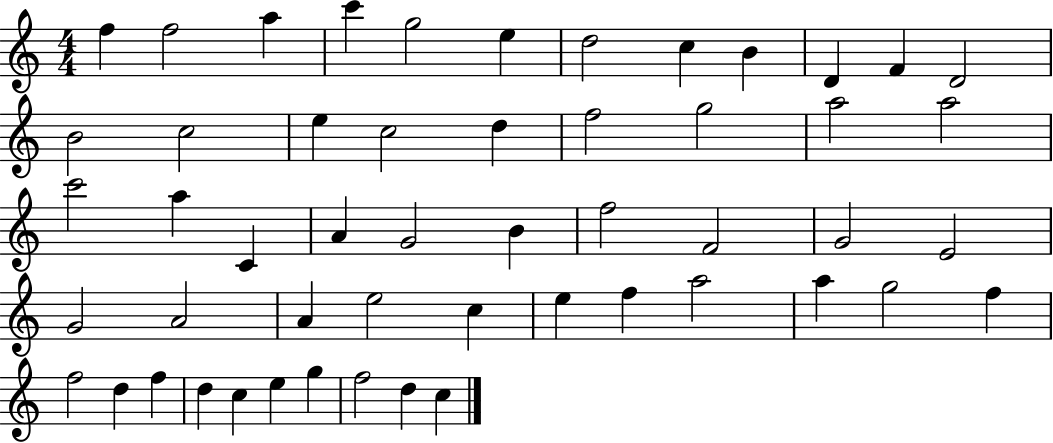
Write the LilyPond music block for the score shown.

{
  \clef treble
  \numericTimeSignature
  \time 4/4
  \key c \major
  f''4 f''2 a''4 | c'''4 g''2 e''4 | d''2 c''4 b'4 | d'4 f'4 d'2 | \break b'2 c''2 | e''4 c''2 d''4 | f''2 g''2 | a''2 a''2 | \break c'''2 a''4 c'4 | a'4 g'2 b'4 | f''2 f'2 | g'2 e'2 | \break g'2 a'2 | a'4 e''2 c''4 | e''4 f''4 a''2 | a''4 g''2 f''4 | \break f''2 d''4 f''4 | d''4 c''4 e''4 g''4 | f''2 d''4 c''4 | \bar "|."
}